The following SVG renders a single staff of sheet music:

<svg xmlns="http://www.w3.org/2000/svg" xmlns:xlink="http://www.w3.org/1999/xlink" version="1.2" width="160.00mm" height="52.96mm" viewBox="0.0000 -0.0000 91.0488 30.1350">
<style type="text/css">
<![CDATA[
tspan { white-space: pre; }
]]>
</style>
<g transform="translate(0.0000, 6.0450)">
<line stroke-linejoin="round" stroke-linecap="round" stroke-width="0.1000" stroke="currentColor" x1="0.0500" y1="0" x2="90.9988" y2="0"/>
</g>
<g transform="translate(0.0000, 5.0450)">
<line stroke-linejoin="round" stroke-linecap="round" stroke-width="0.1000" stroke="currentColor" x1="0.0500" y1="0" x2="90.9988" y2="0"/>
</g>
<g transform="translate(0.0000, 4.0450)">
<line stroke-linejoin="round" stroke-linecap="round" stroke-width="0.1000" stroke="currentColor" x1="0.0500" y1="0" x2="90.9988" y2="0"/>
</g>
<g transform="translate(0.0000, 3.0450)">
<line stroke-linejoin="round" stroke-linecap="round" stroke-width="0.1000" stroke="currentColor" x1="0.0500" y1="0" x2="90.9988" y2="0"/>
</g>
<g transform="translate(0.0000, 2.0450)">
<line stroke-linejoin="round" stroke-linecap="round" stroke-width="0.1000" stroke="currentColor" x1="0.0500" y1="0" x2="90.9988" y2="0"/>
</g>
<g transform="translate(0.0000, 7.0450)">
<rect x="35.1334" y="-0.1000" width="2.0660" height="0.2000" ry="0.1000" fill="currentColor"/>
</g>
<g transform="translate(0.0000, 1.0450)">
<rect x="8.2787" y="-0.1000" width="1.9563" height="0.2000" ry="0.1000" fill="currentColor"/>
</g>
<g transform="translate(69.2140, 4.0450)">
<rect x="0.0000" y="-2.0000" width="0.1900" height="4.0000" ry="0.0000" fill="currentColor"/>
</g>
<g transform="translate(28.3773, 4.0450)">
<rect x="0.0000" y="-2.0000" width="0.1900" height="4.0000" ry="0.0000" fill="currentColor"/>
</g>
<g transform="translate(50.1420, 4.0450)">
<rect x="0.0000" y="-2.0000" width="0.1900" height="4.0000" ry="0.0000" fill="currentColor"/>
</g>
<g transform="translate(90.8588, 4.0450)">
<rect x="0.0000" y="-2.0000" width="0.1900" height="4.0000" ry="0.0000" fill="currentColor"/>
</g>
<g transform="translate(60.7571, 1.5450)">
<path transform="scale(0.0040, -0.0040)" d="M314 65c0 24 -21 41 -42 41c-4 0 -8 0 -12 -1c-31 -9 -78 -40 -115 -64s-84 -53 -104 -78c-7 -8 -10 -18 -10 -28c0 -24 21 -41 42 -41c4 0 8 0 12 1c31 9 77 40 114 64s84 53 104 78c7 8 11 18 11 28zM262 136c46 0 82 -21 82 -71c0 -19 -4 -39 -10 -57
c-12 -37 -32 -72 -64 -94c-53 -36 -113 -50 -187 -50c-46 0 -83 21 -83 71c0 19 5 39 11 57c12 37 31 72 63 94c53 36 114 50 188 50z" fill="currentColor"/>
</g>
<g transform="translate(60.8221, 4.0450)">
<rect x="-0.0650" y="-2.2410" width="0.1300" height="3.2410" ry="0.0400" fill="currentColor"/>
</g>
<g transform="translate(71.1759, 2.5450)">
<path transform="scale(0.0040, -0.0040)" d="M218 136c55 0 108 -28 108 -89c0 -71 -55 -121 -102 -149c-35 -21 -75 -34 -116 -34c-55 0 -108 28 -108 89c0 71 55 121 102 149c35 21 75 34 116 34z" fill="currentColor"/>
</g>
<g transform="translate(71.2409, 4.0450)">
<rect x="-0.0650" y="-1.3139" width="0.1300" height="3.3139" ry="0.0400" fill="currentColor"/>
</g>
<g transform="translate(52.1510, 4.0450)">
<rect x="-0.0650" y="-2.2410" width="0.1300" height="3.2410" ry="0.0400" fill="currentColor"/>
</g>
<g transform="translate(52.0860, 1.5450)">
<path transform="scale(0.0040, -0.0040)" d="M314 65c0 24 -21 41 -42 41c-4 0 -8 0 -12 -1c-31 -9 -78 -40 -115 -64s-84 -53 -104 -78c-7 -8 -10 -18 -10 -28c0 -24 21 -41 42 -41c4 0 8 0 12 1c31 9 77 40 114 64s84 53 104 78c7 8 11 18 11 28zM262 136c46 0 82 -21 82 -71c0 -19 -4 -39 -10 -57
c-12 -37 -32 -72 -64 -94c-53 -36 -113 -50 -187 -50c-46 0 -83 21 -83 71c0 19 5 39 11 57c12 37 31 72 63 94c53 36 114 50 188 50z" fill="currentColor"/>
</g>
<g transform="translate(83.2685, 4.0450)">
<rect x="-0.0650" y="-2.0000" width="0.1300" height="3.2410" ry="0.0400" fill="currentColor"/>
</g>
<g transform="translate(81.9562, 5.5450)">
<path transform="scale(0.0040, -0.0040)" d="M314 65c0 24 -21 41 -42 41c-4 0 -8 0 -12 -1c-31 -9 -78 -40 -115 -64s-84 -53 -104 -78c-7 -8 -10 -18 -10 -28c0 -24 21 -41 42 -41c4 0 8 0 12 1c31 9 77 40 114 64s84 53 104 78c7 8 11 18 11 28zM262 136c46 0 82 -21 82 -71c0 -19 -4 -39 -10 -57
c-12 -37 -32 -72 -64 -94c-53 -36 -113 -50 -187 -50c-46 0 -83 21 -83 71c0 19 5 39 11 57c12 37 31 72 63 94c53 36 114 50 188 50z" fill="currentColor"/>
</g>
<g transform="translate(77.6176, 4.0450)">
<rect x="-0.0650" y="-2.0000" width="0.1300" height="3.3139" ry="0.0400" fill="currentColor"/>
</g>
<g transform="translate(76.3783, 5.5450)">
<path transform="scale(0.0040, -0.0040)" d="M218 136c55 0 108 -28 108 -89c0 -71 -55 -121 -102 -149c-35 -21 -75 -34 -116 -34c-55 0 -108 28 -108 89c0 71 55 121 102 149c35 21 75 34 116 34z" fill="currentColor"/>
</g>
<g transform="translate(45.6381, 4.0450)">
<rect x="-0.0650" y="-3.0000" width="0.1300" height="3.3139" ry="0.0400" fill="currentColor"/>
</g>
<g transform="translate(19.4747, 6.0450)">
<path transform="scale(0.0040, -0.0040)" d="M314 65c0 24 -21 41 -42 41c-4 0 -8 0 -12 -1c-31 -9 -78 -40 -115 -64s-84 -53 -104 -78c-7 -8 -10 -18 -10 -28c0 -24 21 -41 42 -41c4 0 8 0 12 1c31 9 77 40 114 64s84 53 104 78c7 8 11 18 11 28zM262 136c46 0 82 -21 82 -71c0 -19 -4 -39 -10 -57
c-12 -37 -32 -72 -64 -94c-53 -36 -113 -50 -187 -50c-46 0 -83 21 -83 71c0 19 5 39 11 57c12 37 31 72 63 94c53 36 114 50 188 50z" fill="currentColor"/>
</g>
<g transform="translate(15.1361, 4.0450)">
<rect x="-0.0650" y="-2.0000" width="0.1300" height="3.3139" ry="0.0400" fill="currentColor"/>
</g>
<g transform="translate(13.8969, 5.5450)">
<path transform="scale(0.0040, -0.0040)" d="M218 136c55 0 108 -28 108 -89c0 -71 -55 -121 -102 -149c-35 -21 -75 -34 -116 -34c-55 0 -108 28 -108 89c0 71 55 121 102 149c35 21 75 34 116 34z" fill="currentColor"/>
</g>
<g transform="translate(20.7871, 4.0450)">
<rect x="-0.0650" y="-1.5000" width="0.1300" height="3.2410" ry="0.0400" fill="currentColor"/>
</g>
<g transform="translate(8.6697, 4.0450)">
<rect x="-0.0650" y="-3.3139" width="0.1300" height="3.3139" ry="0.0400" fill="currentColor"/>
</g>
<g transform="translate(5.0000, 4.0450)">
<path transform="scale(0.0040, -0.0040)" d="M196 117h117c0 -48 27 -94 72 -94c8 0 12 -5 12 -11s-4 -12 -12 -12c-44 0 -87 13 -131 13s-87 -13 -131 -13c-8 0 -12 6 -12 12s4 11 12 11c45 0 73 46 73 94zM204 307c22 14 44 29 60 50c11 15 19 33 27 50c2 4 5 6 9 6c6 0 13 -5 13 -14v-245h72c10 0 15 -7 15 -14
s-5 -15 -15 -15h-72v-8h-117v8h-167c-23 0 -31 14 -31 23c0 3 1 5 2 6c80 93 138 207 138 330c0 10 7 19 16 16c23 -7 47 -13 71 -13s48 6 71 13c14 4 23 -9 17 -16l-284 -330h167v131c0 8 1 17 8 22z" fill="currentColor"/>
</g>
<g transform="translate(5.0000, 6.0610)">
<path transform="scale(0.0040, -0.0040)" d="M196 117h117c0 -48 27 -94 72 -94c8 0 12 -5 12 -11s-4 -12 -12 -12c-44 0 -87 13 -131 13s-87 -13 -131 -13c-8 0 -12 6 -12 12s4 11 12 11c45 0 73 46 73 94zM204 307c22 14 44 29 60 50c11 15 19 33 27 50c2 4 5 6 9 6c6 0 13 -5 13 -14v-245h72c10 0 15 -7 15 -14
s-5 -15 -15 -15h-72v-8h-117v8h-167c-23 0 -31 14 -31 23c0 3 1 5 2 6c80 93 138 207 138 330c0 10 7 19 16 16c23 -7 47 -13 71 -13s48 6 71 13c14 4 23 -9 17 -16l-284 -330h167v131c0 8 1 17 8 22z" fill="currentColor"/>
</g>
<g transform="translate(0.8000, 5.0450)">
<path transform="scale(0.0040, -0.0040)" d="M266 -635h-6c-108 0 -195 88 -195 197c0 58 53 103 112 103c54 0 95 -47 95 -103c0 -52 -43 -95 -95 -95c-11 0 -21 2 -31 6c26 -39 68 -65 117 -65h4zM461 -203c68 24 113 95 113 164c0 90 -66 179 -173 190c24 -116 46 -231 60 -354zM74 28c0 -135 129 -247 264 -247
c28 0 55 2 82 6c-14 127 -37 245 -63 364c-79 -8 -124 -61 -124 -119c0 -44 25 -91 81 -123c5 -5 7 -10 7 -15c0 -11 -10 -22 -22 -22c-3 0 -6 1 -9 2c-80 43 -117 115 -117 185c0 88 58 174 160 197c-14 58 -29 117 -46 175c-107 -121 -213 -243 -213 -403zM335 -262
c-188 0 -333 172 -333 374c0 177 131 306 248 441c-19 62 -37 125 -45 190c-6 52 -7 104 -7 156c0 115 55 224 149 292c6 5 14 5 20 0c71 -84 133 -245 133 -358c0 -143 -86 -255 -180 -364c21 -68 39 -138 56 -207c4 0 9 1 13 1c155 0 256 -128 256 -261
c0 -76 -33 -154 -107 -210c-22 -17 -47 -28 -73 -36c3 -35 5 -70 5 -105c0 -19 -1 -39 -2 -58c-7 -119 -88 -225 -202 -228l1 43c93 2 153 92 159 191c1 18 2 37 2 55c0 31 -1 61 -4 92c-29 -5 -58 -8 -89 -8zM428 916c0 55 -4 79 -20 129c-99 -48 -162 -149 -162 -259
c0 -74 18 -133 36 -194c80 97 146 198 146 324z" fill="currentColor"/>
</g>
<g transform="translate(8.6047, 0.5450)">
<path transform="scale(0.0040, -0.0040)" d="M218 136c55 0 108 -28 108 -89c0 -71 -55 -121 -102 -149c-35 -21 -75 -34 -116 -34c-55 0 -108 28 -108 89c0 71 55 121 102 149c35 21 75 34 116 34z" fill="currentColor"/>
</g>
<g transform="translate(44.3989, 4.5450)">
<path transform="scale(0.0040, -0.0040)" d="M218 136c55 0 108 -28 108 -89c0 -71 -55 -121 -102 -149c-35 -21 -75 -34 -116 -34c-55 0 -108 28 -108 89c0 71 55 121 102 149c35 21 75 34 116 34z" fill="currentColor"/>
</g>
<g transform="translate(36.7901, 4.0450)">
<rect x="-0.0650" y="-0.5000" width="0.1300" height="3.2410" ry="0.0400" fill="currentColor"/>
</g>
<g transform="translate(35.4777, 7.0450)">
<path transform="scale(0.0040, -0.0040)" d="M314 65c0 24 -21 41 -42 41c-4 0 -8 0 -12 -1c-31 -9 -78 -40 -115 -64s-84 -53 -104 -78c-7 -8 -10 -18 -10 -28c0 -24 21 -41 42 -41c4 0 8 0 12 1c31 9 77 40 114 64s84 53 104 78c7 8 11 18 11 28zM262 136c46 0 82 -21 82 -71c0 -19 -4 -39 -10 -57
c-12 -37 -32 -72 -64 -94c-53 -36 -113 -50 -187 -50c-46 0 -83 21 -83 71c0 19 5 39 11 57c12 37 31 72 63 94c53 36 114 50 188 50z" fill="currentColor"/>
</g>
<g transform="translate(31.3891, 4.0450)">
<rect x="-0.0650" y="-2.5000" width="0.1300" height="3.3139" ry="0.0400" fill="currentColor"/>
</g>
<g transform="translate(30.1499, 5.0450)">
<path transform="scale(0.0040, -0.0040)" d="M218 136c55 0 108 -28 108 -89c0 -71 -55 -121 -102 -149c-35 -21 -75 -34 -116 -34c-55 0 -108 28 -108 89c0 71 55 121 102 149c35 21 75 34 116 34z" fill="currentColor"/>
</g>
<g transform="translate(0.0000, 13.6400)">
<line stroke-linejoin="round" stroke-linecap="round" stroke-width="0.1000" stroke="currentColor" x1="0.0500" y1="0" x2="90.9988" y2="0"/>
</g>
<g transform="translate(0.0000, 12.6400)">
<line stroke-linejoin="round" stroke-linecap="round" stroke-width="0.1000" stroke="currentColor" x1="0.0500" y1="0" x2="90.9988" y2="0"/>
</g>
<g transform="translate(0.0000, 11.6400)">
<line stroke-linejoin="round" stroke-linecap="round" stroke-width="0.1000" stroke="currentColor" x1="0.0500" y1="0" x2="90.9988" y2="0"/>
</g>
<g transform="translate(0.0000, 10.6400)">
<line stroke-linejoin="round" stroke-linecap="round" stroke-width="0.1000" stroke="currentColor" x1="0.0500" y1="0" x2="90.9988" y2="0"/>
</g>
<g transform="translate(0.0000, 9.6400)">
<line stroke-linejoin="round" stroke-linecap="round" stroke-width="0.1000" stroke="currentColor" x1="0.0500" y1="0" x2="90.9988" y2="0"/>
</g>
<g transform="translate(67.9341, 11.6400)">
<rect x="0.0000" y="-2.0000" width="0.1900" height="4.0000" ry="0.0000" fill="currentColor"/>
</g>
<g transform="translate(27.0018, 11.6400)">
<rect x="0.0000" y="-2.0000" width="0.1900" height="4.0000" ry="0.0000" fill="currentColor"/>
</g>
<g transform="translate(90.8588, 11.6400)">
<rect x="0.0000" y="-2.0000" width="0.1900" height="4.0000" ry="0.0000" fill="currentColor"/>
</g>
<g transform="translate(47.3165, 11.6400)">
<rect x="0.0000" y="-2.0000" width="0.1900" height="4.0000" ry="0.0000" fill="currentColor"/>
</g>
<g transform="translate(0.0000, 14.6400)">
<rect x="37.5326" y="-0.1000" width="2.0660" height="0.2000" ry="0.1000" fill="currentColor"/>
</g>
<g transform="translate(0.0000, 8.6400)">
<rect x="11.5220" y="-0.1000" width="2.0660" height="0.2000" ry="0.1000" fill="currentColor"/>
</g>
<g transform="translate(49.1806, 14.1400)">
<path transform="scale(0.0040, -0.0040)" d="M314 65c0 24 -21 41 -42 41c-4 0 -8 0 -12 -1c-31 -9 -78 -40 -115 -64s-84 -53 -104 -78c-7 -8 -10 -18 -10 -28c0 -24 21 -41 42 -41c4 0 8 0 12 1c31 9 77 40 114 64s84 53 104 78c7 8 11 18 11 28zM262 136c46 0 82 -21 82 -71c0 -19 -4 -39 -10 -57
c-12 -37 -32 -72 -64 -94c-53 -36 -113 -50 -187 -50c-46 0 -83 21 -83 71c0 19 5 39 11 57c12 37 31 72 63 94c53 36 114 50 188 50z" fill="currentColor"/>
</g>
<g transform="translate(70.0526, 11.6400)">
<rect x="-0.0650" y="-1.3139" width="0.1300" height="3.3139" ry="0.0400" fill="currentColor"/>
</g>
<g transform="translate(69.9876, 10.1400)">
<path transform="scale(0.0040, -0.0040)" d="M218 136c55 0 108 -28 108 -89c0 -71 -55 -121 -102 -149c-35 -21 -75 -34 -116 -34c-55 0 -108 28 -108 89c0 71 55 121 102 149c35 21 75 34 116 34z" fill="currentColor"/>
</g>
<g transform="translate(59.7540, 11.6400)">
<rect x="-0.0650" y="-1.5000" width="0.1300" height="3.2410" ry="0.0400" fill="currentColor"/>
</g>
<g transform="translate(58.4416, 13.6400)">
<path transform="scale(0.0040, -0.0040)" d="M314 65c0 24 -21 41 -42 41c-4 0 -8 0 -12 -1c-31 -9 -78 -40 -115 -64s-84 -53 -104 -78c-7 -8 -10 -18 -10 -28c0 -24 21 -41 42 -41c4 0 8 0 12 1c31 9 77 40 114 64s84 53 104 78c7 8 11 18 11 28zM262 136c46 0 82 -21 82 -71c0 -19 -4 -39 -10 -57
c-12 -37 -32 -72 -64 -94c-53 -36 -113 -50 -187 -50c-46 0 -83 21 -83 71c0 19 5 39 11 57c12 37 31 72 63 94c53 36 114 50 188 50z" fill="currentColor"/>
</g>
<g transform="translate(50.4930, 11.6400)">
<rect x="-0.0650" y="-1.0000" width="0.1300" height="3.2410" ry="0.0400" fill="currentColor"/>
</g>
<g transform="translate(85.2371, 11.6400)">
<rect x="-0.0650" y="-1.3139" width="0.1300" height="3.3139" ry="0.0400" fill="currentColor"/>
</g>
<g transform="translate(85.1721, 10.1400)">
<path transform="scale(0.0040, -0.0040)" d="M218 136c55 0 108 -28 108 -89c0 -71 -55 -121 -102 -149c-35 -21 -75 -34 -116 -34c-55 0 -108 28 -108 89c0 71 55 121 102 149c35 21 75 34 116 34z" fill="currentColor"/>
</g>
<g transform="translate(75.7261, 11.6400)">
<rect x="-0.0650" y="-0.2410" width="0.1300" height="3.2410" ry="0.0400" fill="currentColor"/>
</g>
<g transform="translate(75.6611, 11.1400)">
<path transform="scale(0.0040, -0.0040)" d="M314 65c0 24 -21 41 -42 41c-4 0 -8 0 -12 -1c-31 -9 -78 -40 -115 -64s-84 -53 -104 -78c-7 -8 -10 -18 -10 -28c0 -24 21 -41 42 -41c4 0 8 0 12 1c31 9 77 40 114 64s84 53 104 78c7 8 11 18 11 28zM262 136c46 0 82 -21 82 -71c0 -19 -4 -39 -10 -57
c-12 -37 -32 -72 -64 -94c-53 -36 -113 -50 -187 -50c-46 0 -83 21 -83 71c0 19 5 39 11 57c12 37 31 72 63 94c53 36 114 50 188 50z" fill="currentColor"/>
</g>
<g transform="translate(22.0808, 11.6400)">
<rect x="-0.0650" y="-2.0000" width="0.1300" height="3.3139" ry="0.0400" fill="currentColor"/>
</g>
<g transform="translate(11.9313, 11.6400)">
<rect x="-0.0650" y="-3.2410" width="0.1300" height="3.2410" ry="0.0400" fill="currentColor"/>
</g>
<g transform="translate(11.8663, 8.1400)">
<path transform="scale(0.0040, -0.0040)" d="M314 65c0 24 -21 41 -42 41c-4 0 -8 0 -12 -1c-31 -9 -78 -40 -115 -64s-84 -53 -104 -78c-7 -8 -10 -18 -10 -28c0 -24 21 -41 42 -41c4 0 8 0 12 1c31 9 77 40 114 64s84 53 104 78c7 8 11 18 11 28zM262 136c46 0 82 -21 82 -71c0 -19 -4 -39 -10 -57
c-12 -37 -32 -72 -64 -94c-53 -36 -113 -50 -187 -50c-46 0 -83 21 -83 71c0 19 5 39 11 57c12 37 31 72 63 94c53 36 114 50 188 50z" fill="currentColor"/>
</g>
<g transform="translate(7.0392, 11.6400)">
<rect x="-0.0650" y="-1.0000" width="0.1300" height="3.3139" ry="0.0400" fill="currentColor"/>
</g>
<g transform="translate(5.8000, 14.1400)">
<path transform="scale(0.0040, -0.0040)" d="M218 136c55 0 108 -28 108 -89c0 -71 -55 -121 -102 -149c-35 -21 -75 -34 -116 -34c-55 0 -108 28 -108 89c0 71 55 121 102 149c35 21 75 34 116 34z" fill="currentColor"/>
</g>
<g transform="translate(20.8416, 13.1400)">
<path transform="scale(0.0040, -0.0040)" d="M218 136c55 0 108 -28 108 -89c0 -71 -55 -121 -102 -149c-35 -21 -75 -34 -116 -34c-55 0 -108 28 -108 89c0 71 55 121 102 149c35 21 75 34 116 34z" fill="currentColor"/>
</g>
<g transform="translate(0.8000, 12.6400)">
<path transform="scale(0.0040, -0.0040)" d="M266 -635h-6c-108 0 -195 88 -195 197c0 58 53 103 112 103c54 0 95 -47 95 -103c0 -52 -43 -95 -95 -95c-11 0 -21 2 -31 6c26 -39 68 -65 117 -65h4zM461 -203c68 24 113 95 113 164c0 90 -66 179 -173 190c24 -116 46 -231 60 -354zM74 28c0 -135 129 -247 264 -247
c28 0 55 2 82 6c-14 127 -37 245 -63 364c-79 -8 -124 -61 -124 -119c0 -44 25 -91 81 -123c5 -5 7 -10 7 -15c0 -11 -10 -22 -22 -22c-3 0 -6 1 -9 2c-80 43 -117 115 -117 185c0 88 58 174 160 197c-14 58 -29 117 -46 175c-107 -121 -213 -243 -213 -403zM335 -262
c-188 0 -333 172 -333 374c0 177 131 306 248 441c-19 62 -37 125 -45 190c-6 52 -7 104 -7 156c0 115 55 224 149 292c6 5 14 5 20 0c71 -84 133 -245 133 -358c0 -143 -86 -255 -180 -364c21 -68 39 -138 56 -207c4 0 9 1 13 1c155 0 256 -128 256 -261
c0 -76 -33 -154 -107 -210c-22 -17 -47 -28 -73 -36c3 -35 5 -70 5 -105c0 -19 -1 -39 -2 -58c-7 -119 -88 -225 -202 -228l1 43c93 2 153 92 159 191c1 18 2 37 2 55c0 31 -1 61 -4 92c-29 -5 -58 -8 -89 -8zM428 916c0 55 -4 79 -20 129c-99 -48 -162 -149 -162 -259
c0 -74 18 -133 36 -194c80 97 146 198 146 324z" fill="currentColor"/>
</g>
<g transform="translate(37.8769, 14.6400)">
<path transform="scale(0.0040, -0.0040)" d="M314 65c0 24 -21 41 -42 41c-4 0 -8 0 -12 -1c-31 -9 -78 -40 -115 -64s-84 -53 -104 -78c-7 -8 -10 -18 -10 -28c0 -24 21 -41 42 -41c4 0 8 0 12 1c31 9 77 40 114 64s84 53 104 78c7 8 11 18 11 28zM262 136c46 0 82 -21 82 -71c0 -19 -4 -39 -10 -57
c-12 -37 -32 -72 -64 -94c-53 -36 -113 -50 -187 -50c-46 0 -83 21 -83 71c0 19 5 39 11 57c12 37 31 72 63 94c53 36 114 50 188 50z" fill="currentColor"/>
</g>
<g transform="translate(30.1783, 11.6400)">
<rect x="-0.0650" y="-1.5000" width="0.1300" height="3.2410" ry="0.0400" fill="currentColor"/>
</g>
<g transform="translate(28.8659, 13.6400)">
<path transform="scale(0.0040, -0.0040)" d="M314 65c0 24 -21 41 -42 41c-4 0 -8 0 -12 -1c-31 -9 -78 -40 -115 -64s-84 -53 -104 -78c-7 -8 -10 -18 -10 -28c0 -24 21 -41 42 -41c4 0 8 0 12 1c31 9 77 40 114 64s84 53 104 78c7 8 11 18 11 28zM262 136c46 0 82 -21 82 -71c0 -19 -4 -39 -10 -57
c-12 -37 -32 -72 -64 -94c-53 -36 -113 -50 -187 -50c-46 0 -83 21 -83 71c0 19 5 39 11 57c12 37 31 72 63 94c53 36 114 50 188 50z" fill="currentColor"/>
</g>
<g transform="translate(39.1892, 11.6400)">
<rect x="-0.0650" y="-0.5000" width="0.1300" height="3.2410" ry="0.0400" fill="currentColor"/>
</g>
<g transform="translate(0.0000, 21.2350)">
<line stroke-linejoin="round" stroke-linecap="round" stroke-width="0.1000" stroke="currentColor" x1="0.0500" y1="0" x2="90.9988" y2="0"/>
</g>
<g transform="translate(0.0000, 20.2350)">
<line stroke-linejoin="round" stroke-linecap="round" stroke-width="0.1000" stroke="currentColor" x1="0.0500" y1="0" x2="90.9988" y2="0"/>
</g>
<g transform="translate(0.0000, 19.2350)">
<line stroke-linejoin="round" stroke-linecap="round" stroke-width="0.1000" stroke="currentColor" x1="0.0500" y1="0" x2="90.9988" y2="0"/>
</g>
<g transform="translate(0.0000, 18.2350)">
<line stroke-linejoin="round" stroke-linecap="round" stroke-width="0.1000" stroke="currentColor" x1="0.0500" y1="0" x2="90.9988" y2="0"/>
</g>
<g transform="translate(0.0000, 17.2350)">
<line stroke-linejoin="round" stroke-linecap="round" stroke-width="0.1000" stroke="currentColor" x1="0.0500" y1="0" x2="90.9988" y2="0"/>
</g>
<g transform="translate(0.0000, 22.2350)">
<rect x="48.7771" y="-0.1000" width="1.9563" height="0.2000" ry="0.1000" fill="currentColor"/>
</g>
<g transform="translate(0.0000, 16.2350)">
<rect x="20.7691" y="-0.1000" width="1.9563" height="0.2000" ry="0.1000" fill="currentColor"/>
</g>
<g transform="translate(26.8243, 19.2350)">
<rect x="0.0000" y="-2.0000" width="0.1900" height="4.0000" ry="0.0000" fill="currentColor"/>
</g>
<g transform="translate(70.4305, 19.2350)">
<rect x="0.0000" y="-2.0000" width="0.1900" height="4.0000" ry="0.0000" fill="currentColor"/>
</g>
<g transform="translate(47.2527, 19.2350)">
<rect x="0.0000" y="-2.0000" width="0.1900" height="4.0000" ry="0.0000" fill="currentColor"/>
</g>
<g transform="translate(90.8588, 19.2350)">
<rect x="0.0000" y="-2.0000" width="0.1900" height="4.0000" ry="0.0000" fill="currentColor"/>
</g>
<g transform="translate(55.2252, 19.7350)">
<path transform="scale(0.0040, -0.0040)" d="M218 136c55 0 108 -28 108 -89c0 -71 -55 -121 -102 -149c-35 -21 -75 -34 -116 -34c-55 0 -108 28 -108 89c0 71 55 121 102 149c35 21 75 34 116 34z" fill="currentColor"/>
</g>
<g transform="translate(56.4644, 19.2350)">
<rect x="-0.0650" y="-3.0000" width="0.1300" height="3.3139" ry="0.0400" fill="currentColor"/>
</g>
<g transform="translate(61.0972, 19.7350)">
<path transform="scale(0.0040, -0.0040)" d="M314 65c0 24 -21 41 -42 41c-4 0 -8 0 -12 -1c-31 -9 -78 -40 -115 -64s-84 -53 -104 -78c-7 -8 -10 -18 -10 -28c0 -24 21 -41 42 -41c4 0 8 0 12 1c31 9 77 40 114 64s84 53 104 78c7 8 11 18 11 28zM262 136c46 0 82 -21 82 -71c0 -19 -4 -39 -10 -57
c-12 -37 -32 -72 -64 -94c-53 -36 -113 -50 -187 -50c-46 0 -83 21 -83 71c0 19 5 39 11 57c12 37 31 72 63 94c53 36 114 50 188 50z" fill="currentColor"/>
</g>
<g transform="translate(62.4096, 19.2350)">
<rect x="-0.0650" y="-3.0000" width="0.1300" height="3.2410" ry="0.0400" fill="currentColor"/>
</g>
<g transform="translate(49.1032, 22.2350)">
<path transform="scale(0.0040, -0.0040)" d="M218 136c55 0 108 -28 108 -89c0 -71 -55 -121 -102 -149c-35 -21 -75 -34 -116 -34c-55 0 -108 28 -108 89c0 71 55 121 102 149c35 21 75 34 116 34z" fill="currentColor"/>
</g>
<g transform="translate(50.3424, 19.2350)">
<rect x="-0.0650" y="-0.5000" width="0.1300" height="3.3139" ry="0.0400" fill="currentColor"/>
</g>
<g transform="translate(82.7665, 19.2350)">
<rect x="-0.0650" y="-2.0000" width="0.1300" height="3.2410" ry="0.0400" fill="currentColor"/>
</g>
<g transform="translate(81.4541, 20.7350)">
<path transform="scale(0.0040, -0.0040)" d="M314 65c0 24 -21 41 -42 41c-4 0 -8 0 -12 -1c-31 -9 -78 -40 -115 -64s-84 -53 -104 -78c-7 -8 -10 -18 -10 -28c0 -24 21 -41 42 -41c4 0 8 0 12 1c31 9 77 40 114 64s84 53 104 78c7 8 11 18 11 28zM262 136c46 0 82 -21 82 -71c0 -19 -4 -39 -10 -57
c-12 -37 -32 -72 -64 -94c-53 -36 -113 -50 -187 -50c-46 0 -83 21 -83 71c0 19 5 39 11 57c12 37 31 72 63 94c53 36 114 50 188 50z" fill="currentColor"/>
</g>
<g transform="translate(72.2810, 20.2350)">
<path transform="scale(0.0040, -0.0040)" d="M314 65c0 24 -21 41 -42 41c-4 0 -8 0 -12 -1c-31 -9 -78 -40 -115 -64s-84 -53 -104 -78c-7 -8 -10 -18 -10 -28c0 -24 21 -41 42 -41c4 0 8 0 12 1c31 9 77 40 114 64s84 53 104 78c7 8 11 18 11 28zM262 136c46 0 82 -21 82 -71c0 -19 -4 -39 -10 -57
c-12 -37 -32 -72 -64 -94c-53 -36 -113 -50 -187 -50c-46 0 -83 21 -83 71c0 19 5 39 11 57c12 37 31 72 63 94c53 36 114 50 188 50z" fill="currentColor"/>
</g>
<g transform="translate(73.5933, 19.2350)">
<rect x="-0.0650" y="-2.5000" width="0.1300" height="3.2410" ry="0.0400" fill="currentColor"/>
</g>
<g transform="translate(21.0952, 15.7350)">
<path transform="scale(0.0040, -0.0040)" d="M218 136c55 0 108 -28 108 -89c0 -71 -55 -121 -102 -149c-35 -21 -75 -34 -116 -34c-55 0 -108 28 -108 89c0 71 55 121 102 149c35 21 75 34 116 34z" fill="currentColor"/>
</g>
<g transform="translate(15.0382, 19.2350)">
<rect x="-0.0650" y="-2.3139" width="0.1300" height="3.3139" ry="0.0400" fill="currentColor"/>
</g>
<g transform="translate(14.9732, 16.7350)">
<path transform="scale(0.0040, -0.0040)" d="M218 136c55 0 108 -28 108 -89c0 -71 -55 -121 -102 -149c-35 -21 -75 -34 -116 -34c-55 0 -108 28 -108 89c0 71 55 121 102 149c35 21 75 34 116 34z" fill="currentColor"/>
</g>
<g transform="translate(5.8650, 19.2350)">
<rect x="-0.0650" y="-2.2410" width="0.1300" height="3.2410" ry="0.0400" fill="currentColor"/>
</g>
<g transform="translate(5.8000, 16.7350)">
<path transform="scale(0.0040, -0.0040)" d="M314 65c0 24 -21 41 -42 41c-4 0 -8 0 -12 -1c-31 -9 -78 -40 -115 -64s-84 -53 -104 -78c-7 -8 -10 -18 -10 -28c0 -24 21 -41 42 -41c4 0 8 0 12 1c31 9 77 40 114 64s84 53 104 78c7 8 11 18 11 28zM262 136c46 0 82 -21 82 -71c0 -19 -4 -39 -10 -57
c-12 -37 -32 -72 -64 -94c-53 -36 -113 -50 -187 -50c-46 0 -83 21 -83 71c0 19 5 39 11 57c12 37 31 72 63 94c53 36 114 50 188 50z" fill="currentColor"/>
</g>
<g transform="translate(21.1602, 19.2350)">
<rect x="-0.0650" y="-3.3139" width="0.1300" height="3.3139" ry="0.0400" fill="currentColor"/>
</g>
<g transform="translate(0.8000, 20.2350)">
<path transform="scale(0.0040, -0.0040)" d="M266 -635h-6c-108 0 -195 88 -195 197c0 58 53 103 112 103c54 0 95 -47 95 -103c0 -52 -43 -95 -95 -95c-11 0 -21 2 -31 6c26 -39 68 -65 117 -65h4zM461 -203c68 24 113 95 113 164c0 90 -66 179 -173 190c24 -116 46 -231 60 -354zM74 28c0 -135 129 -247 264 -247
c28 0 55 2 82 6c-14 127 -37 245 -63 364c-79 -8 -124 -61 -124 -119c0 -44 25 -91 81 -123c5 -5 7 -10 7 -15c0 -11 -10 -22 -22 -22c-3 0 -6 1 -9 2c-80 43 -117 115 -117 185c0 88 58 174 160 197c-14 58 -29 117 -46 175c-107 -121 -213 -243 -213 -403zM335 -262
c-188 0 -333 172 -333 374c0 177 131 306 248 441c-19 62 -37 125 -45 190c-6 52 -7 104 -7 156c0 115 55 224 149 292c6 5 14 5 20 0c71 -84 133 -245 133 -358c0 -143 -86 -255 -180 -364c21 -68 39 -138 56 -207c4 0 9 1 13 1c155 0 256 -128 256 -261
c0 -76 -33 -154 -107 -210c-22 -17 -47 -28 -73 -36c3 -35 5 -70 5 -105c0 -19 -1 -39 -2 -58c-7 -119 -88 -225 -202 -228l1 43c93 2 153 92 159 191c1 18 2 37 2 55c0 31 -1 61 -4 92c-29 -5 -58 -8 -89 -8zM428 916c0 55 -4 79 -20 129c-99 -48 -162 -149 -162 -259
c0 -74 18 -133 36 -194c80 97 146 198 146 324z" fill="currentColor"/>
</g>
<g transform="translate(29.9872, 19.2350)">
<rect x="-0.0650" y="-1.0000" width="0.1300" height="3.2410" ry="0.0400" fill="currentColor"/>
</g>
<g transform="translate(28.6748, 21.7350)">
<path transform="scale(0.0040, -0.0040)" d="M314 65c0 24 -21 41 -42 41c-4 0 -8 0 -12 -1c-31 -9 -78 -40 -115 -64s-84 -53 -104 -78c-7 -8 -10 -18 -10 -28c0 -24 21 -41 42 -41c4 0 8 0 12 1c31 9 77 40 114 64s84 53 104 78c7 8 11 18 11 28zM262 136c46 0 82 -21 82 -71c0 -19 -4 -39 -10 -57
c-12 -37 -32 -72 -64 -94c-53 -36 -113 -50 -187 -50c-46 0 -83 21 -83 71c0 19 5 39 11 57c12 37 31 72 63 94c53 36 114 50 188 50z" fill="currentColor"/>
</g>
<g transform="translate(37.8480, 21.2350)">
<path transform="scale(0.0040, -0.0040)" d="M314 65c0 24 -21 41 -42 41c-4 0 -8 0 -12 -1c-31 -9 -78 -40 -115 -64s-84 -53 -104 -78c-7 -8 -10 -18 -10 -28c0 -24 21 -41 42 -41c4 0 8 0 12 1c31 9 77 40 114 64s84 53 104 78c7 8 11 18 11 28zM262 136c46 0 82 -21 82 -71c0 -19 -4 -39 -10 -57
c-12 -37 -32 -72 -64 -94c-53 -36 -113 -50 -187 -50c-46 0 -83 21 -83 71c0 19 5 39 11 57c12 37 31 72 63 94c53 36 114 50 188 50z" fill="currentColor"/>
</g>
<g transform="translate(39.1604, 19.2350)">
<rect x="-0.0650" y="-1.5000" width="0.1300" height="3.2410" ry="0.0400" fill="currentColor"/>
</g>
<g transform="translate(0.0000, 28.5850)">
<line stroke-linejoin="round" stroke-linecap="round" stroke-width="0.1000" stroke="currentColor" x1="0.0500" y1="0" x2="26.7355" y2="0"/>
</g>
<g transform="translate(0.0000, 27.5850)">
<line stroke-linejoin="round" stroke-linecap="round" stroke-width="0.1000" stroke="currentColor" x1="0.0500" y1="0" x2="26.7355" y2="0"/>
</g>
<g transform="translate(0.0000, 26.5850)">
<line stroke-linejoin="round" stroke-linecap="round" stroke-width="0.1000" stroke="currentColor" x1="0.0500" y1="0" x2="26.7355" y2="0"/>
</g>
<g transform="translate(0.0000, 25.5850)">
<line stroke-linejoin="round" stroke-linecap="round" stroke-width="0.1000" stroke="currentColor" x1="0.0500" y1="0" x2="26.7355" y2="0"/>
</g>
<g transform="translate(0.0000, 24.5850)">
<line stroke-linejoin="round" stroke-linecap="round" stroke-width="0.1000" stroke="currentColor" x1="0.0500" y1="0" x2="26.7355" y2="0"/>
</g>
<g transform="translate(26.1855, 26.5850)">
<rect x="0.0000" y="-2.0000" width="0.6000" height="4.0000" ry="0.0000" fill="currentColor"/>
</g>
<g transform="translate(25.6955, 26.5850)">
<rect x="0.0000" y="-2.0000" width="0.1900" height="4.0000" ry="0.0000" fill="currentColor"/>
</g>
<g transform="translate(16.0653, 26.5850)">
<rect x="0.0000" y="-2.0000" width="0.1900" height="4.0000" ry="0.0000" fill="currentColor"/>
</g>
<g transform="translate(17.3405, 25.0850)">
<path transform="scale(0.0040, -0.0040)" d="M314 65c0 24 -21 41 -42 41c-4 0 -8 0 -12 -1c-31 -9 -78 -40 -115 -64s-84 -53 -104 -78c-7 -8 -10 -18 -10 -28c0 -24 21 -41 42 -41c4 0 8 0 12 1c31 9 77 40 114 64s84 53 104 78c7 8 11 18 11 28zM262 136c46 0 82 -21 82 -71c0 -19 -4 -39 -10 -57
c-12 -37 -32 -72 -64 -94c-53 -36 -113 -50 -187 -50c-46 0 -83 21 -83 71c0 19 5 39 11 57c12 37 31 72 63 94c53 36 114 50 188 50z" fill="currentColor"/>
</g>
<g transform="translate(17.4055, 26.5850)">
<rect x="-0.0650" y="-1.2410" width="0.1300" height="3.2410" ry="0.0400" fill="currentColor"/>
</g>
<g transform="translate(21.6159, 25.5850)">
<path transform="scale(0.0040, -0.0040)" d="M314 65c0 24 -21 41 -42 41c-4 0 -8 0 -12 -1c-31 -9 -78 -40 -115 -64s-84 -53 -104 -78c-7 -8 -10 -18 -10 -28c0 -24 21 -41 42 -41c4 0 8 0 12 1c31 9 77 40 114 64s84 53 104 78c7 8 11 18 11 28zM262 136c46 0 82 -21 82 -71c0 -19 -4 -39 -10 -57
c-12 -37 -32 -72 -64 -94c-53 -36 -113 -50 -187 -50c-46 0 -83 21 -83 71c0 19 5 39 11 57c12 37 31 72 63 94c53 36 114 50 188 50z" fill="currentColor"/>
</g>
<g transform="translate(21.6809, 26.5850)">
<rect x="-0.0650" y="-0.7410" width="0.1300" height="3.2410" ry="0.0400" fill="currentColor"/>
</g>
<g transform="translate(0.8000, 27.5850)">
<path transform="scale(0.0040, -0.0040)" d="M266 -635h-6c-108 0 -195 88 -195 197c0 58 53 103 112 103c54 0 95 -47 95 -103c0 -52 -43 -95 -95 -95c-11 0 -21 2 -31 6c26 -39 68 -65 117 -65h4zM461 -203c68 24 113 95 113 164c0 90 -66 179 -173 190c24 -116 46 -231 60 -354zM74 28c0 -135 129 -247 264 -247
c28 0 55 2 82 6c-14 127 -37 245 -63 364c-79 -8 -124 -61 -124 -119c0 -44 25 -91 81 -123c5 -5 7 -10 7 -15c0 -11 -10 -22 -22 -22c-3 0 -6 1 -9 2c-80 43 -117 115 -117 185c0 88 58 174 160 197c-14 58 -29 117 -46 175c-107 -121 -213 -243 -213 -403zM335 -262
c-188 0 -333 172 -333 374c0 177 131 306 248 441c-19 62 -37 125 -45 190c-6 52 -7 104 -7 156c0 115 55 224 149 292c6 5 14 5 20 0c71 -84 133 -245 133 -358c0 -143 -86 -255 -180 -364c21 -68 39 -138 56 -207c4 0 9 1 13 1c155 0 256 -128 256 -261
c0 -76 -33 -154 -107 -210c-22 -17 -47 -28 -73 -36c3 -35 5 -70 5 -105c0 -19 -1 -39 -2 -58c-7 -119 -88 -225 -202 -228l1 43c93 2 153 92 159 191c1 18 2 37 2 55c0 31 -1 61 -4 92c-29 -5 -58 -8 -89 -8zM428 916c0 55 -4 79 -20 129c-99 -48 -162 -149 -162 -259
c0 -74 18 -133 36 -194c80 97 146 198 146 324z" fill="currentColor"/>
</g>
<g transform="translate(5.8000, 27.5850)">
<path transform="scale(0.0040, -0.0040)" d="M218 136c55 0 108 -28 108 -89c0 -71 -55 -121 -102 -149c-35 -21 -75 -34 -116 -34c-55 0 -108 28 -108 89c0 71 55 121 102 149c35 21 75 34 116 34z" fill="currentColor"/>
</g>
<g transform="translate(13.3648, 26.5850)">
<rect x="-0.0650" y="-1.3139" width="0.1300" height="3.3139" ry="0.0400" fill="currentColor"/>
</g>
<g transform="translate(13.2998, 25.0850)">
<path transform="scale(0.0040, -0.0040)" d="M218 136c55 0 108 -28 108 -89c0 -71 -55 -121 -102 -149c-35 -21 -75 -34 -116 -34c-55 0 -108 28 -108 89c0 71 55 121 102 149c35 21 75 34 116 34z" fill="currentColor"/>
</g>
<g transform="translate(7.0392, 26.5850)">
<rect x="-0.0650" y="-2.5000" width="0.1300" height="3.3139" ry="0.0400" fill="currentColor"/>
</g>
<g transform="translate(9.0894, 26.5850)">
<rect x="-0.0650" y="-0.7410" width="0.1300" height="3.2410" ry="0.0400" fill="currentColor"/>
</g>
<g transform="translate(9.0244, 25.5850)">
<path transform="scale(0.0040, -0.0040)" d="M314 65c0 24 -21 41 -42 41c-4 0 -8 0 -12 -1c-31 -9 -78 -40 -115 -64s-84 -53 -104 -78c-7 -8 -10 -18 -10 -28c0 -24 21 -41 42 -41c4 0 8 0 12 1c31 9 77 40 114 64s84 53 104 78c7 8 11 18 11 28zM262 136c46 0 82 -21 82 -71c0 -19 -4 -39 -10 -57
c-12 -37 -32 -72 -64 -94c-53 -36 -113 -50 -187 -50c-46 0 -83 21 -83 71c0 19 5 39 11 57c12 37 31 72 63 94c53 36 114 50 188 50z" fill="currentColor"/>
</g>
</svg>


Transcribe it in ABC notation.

X:1
T:
M:4/4
L:1/8
K:C
b2 F2 E4 | G2 C4 A2 | g4 g4 | e2 F2 F4 |
D2 b4 F2 | E4 C4 | D4 E4 | e2 c4 e2 |
g4 g2 b2 | D4 E4 | C2 A2 A4 | G4 F4 |
G2 d4 e2 | e4 d4 |]